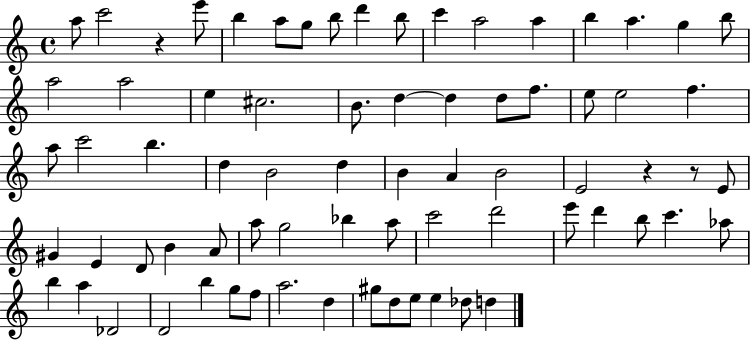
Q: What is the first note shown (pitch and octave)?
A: A5